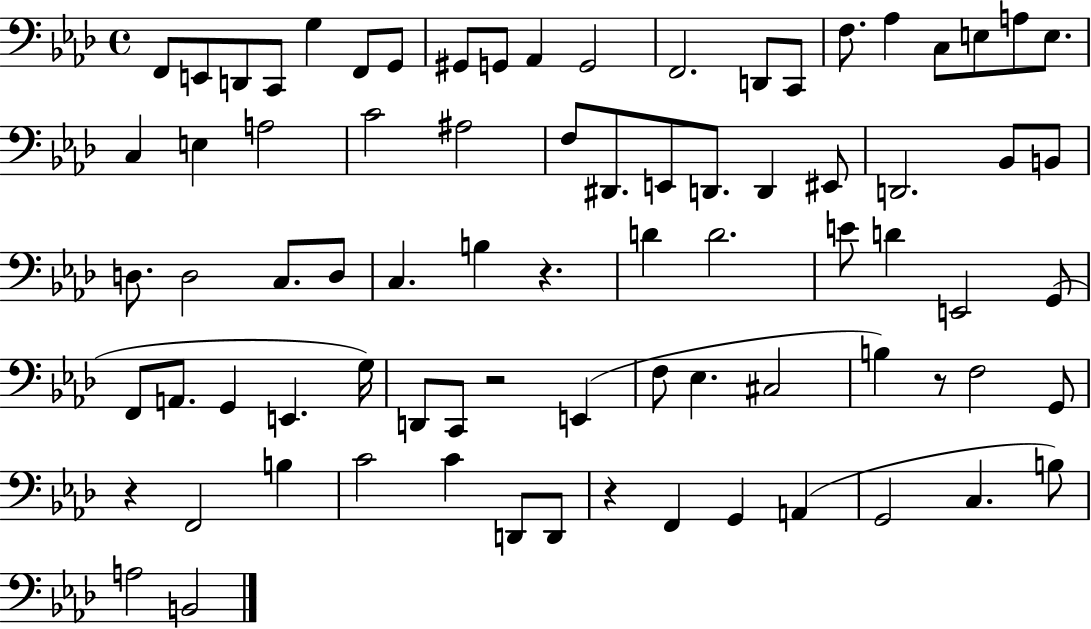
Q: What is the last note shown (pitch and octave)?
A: B2